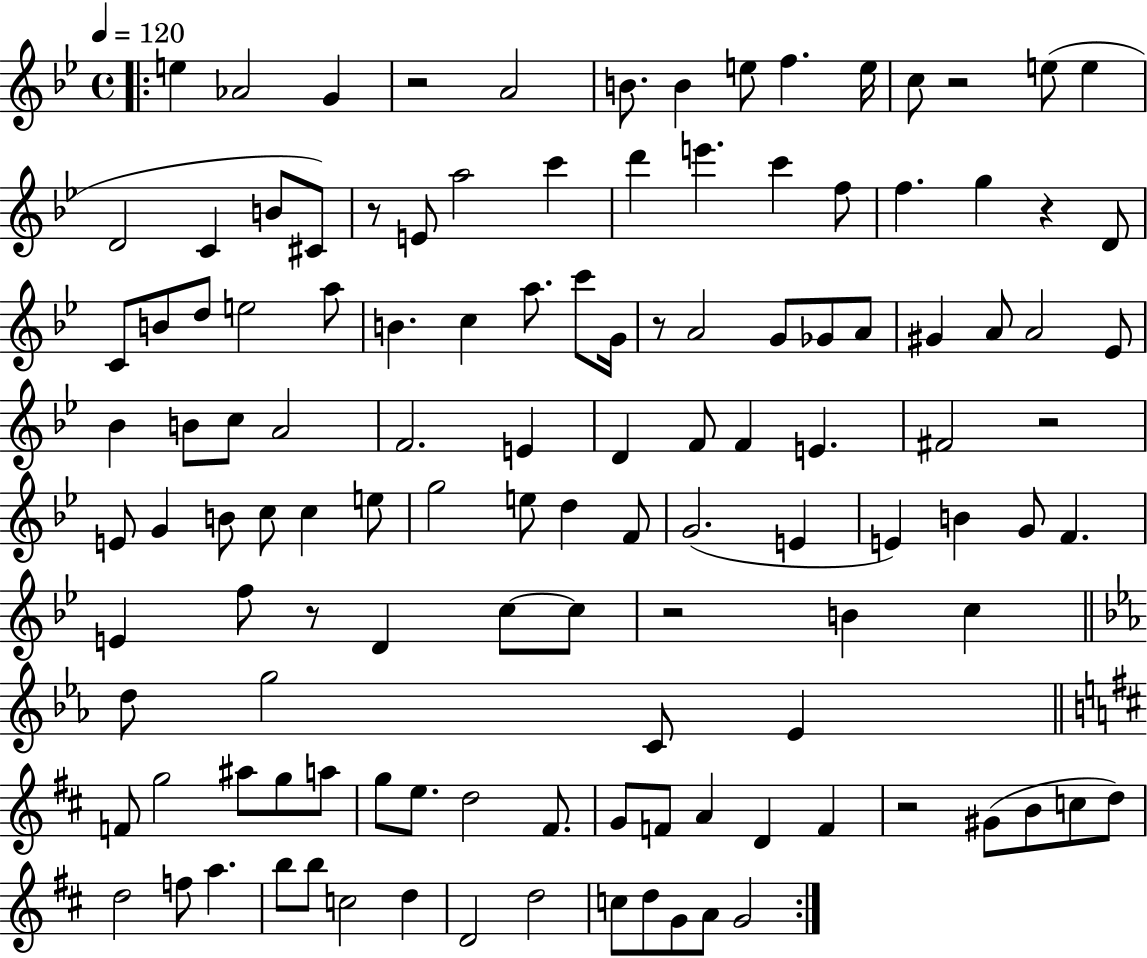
X:1
T:
M:C
L:1/8
Q:1/4=120
K:Bb
|: =e2 _A4 G2 | z4 A4 | =B3/2 =B2 =e f3 =e/2 | c z4 (=e =e2 |
D4 C2 =B ^C) | z =E a4 c'2 | d'2 =e'3 c'2 f | f3 g2 z2 D |
C =B d =e4 a | =B3 c2 a3/2 c' G/2 | z A4 G _G A | ^G2 A A4 E |
B2 =B c A4 | F6 =E2 | D2 F F2 =E3 | ^F4 z4 |
=E G2 =B c c2 =e | g4 =e d2 F | (G6 =E2 | =E2) =B2 G F3 |
=E2 f z D2 c- c | z4 =B2 c2 ||
K:Eb
d g4 C E2 ||
K:Bm
=F g4 ^a g =a | g e3/2 d4 F3/2 | G =F A2 D2 =F2 | z4 (^G B =c d) |
d4 =f a3 | b b =c4 d2 | D4 d4 | =c d G A G4 :|